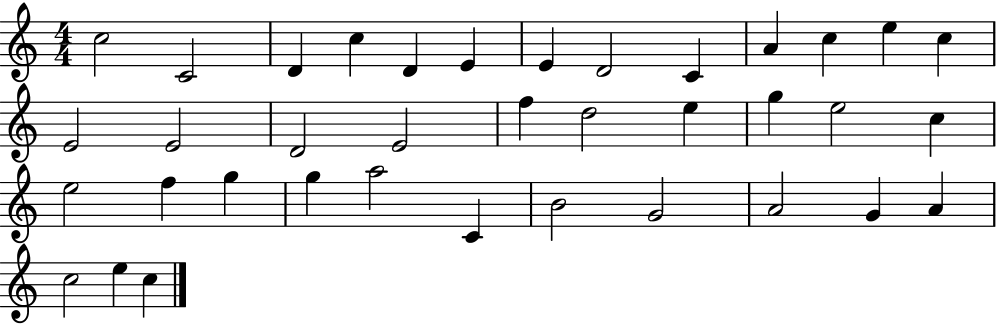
C5/h C4/h D4/q C5/q D4/q E4/q E4/q D4/h C4/q A4/q C5/q E5/q C5/q E4/h E4/h D4/h E4/h F5/q D5/h E5/q G5/q E5/h C5/q E5/h F5/q G5/q G5/q A5/h C4/q B4/h G4/h A4/h G4/q A4/q C5/h E5/q C5/q